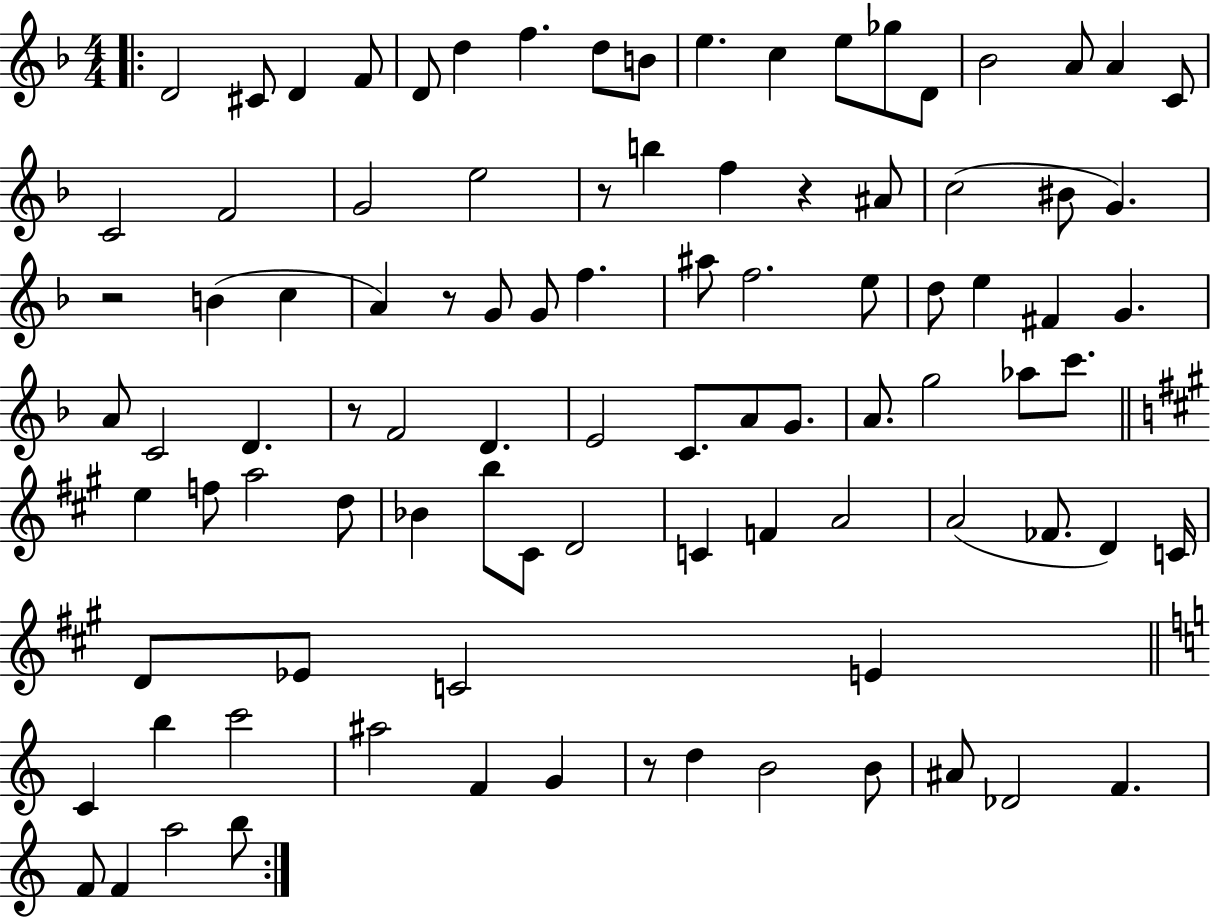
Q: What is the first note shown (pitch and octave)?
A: D4